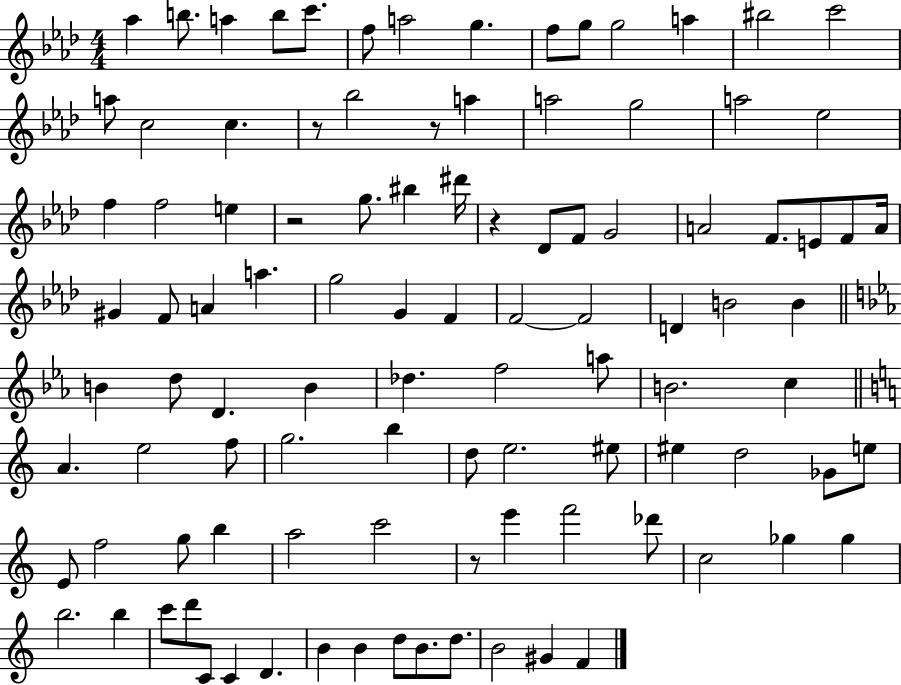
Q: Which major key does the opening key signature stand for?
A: Ab major